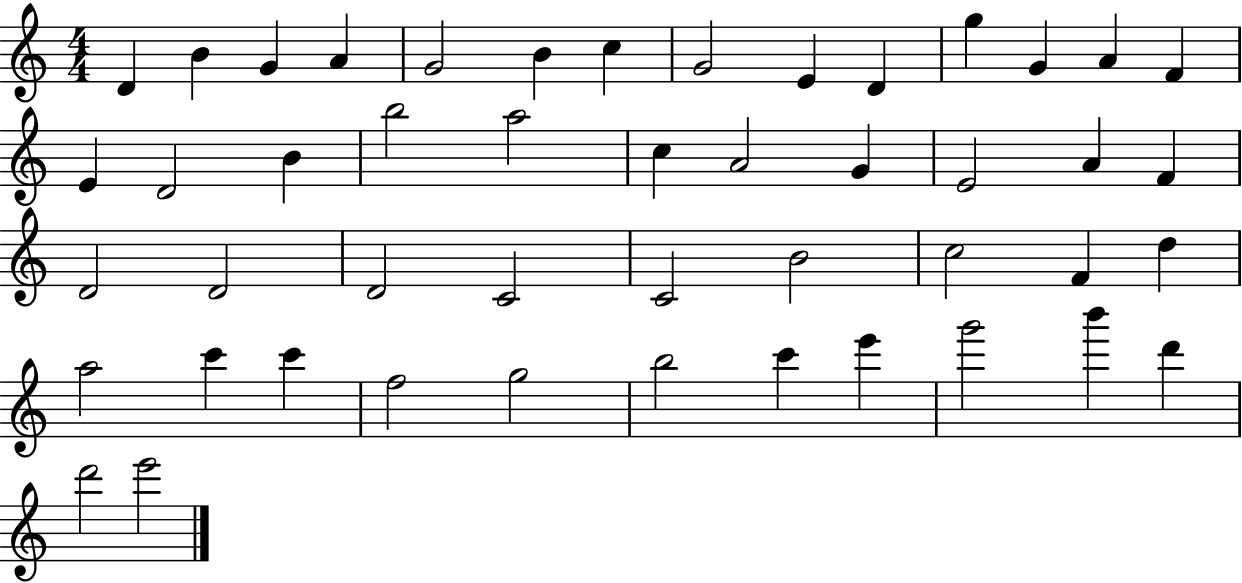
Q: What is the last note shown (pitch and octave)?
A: E6